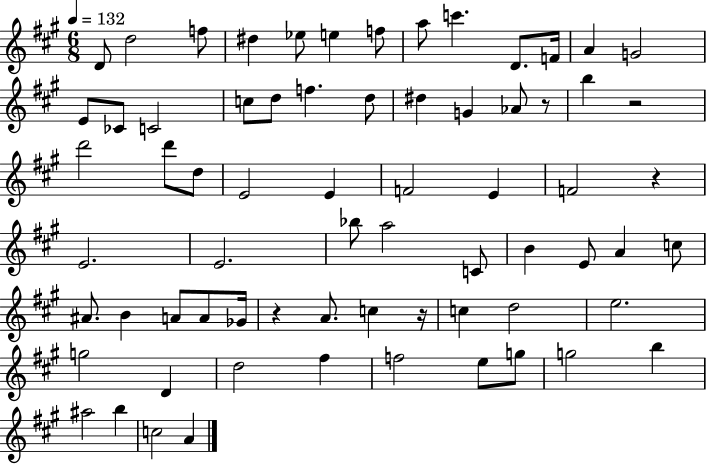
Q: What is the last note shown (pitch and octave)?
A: A4